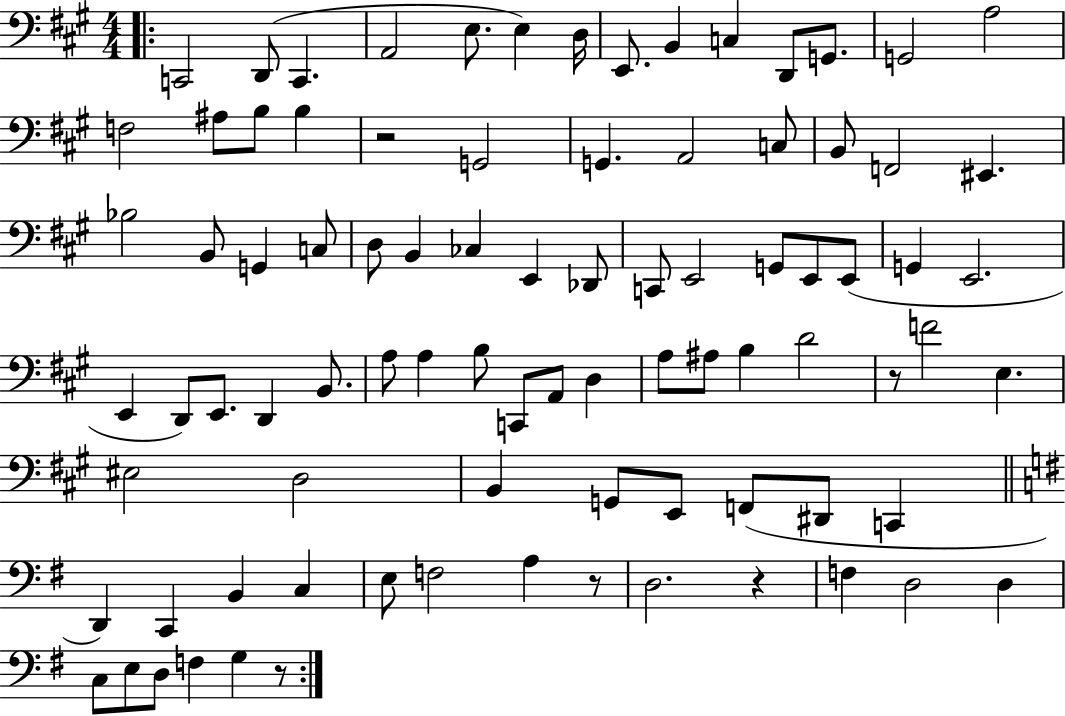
C2/h D2/e C2/q. A2/h E3/e. E3/q D3/s E2/e. B2/q C3/q D2/e G2/e. G2/h A3/h F3/h A#3/e B3/e B3/q R/h G2/h G2/q. A2/h C3/e B2/e F2/h E#2/q. Bb3/h B2/e G2/q C3/e D3/e B2/q Cb3/q E2/q Db2/e C2/e E2/h G2/e E2/e E2/e G2/q E2/h. E2/q D2/e E2/e. D2/q B2/e. A3/e A3/q B3/e C2/e A2/e D3/q A3/e A#3/e B3/q D4/h R/e F4/h E3/q. E#3/h D3/h B2/q G2/e E2/e F2/e D#2/e C2/q D2/q C2/q B2/q C3/q E3/e F3/h A3/q R/e D3/h. R/q F3/q D3/h D3/q C3/e E3/e D3/e F3/q G3/q R/e